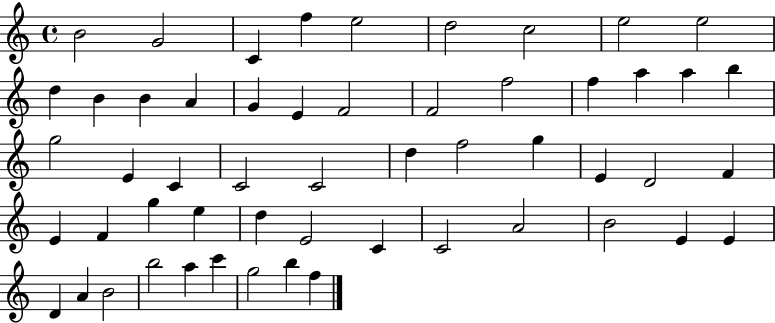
X:1
T:
M:C
L:1/8
K:C
B4 G4 | C2 f2 e4 | d4 c4 | e4 e4 |
d2 B2 B2 A2 | G2 E2 F4 | F4 f4 | f2 a2 a2 b2 |
g4 E2 C2 | C4 C4 | d2 f4 g2 | E2 D4 F2 |
E2 F2 g2 e2 | d2 E4 C2 | C4 A4 | B4 E2 E2 |
D2 A2 B4 | b4 a2 c'2 | g4 b2 f2 |]